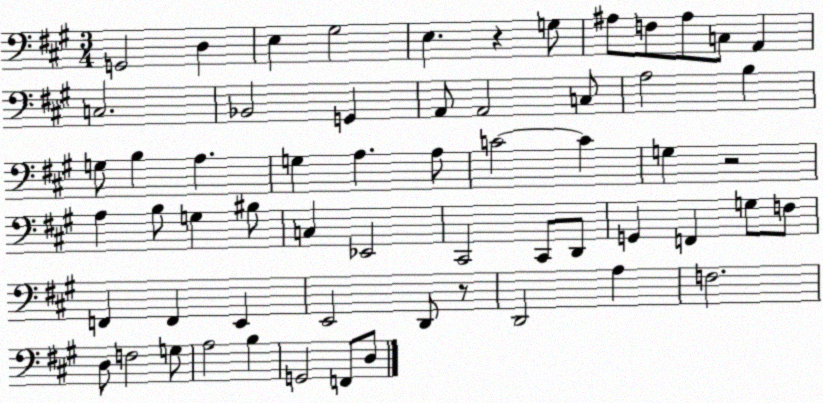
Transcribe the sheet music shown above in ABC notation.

X:1
T:
M:3/4
L:1/8
K:A clef=bass
=G,,4 D,2 | E,2 G,4 | E,3 z2 =G, | ^A, =F, ^A, =C, =A,,2 |
=C,6 | _B,,4 =G,,2 | A,, A,,4 =C, | A,4 B,2 |
=G, B,2 A,3 | =G,2 A,3 A, | =C4- =C2 | =G,2 z4 |
A,2 B, =G,2 ^B, | =C,2 _E,,4 | C,,4 C,, D,, | =G,,2 =F,,2 =G, =F, |
=F,,2 =F,,2 E,,2 | E,,4 D,, z | D,,4 A,2 | =F,6 |
D, =F,4 =G, | A,4 B,2 | =G,,4 =F,, D, |]